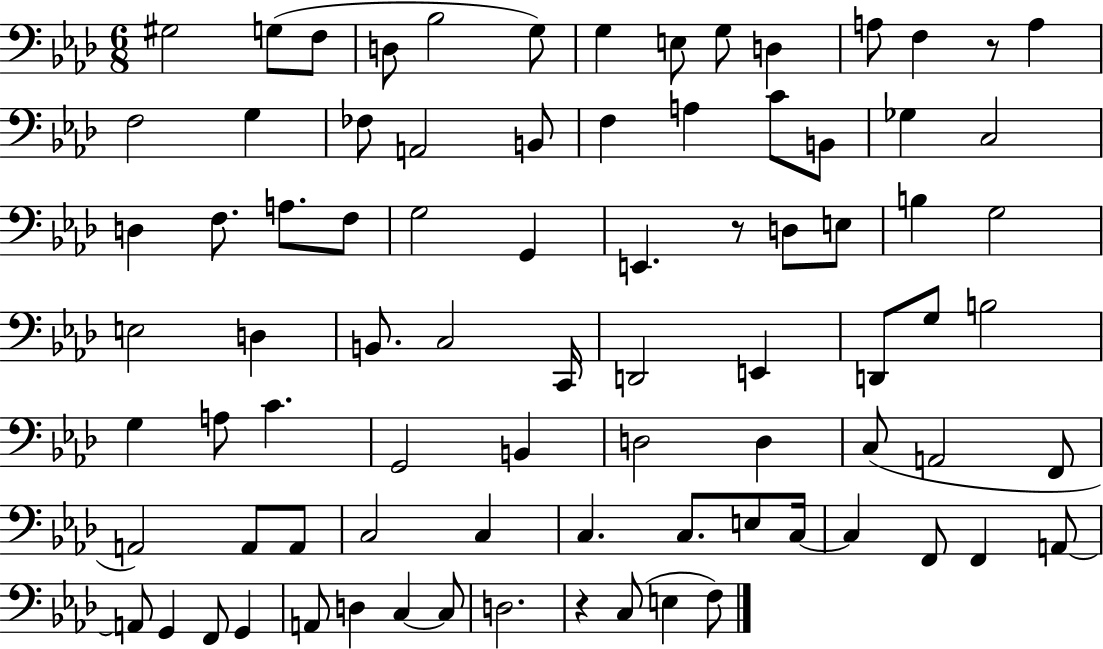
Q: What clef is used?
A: bass